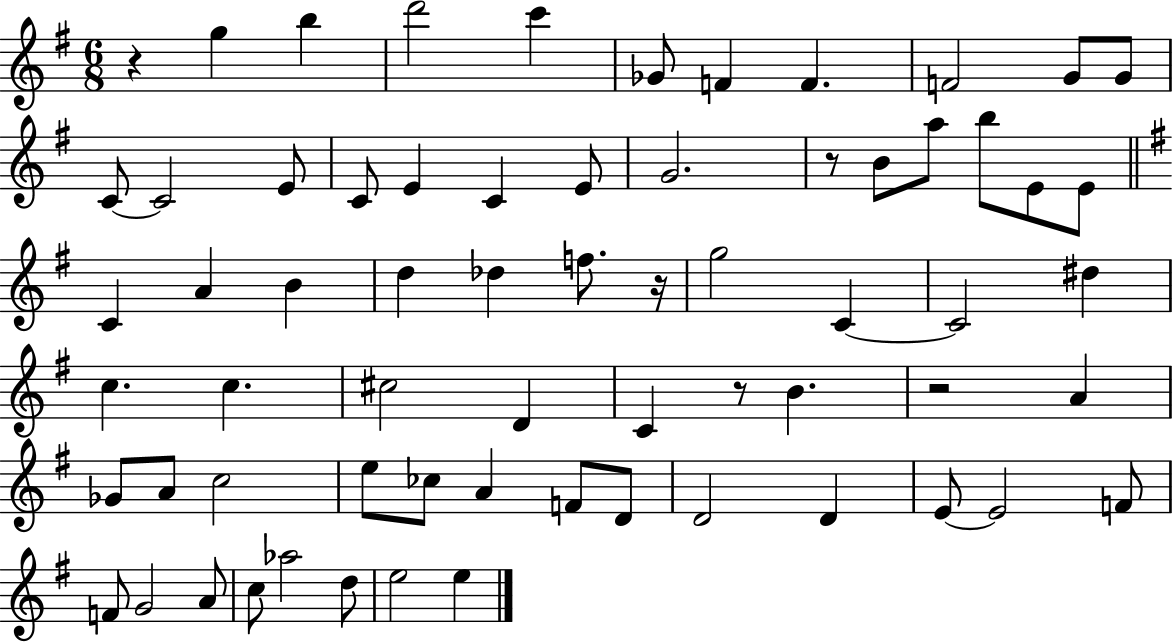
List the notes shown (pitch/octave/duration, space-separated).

R/q G5/q B5/q D6/h C6/q Gb4/e F4/q F4/q. F4/h G4/e G4/e C4/e C4/h E4/e C4/e E4/q C4/q E4/e G4/h. R/e B4/e A5/e B5/e E4/e E4/e C4/q A4/q B4/q D5/q Db5/q F5/e. R/s G5/h C4/q C4/h D#5/q C5/q. C5/q. C#5/h D4/q C4/q R/e B4/q. R/h A4/q Gb4/e A4/e C5/h E5/e Cb5/e A4/q F4/e D4/e D4/h D4/q E4/e E4/h F4/e F4/e G4/h A4/e C5/e Ab5/h D5/e E5/h E5/q